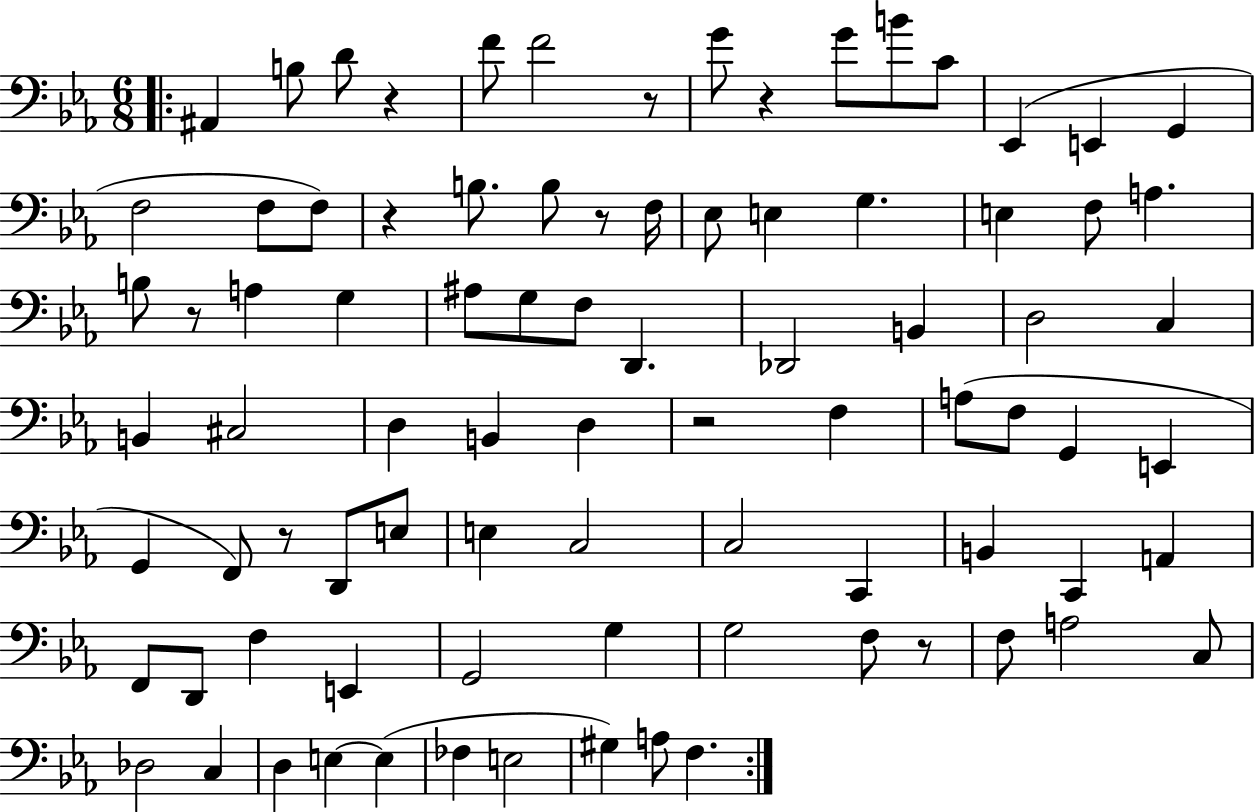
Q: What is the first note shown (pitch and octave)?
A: A#2